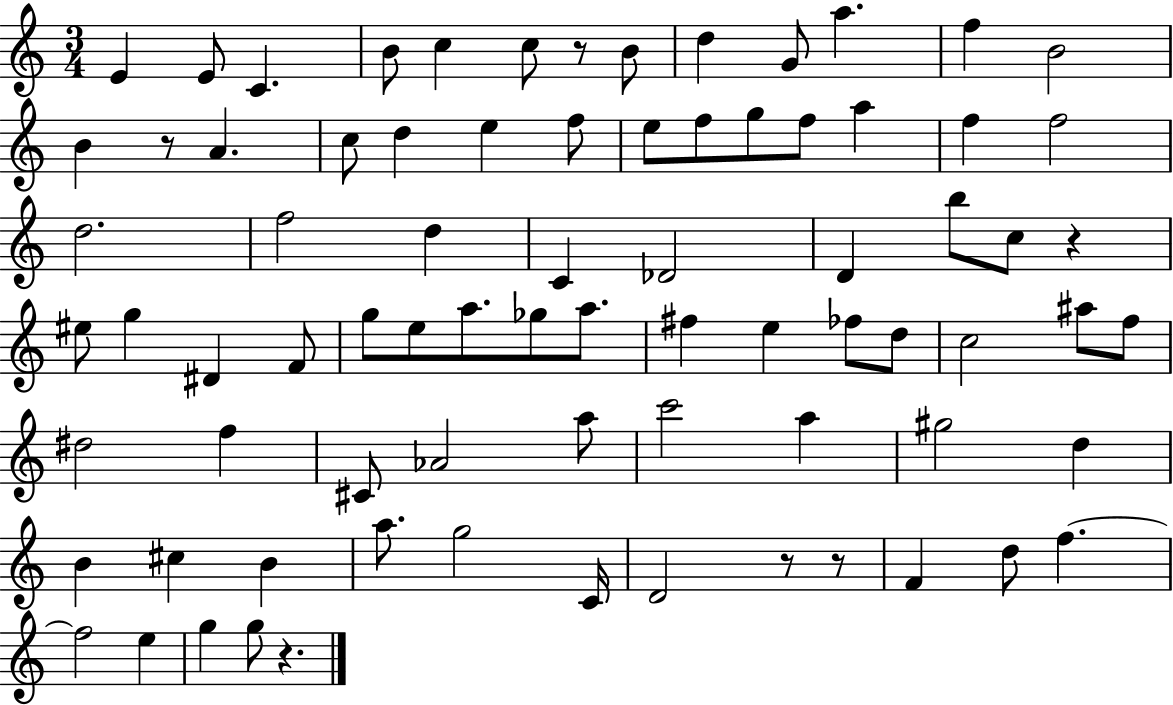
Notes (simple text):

E4/q E4/e C4/q. B4/e C5/q C5/e R/e B4/e D5/q G4/e A5/q. F5/q B4/h B4/q R/e A4/q. C5/e D5/q E5/q F5/e E5/e F5/e G5/e F5/e A5/q F5/q F5/h D5/h. F5/h D5/q C4/q Db4/h D4/q B5/e C5/e R/q E#5/e G5/q D#4/q F4/e G5/e E5/e A5/e. Gb5/e A5/e. F#5/q E5/q Fb5/e D5/e C5/h A#5/e F5/e D#5/h F5/q C#4/e Ab4/h A5/e C6/h A5/q G#5/h D5/q B4/q C#5/q B4/q A5/e. G5/h C4/s D4/h R/e R/e F4/q D5/e F5/q. F5/h E5/q G5/q G5/e R/q.